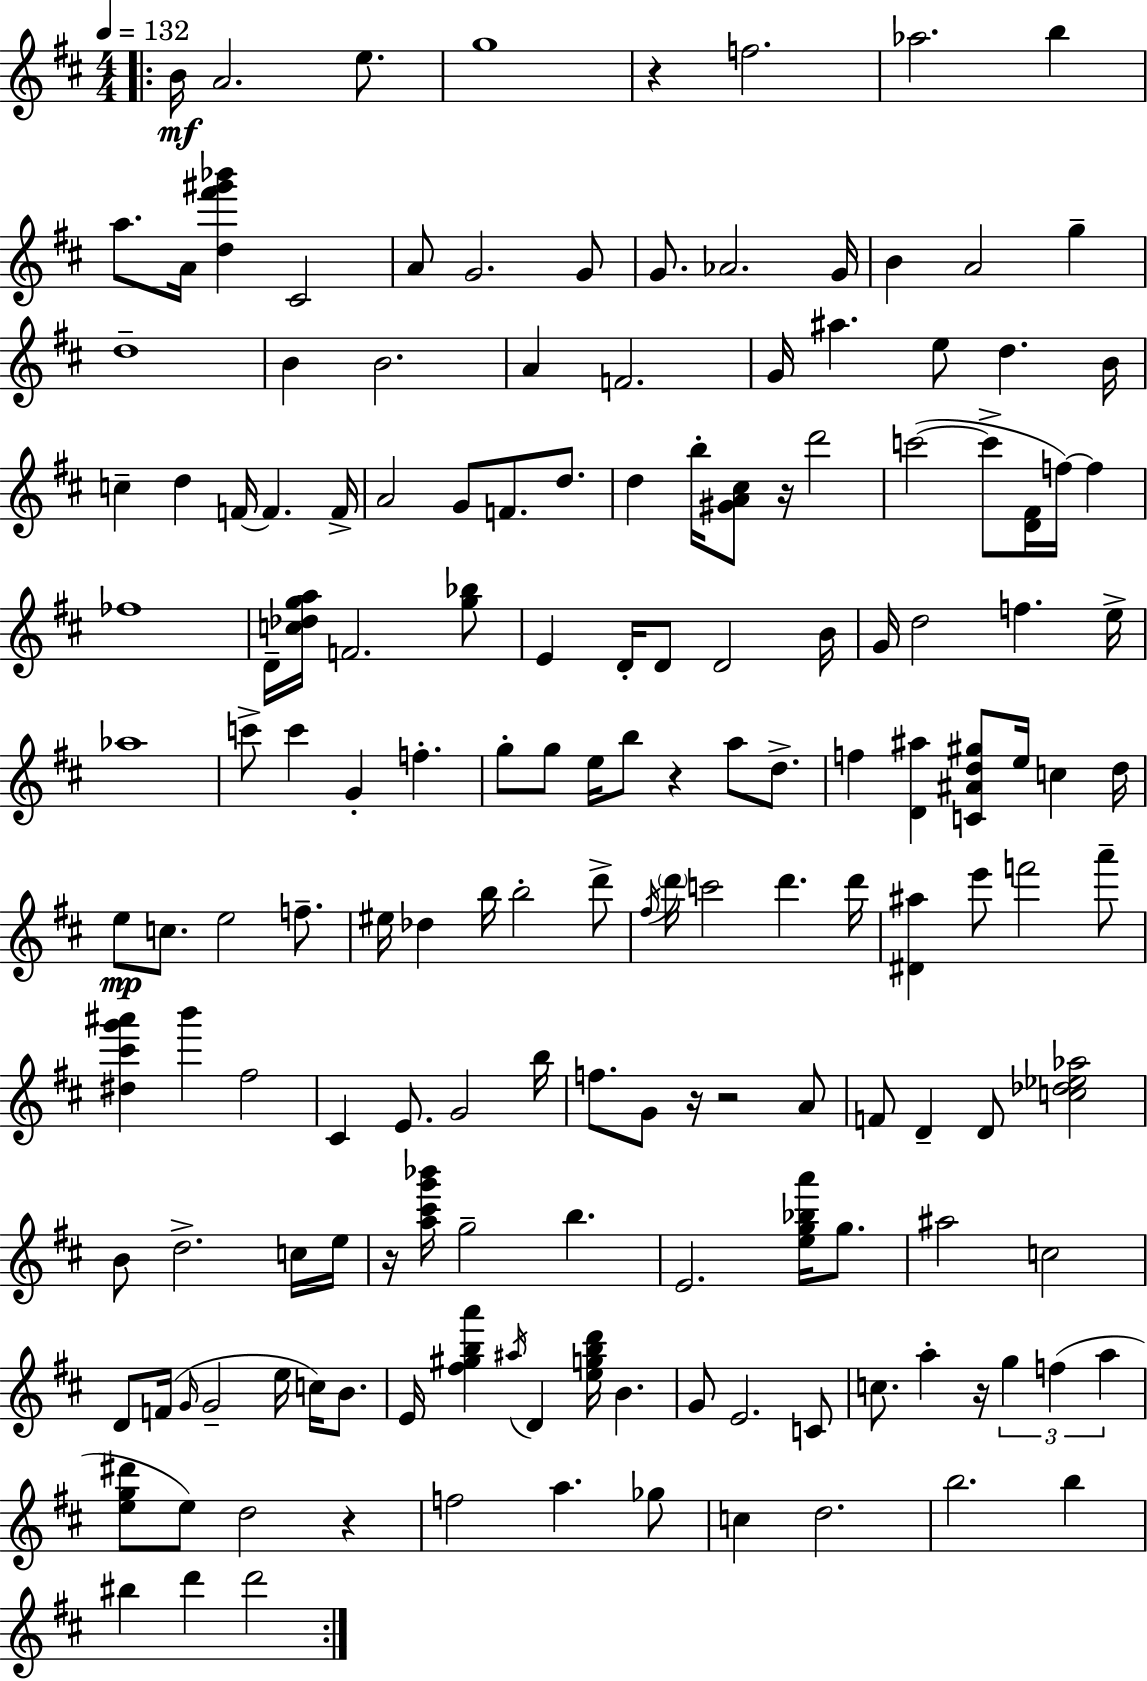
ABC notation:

X:1
T:
M:4/4
L:1/8
Q:1/4=132
K:D
|: !mf!B/2 A6 e3/2 | g8 | z2 =f6 | _a6 b2 |
a3/2 A/2 [df'^g'_b']2 C4 | A G6 G | G3/2 _A6 G/2 | B2 A4 !tenuto!g2 |
!tenuto!d8 | B2 B6 | A2 =F6 | G/2 ^a3 e d3 B/2 |
!tenuto!=c2 d2 =F/2- =F3 !accent!=F/2 | A4 G =F3/2 d3/2 | d2 .b/2 [^GAc] z/2 d'4 | (=c'4- !accent!=c' [DF]/2 =f/2-) =f2 |
_f8 | !tenuto!D/2 [=c_dga]/2 =F6 [g_b] | E2 .D/2 D D4 B/2 | G/2 d4 =f3 !accent!e/2 |
_a8 | !accent!=c' =c'2 .G2 .=f3 | .g g e/2 b z2 a !accent!d3/2 | =f2 [D^a]2 [=C^Ad^g] e/2 =c2 d/2 |
!mp!e =c3/2 e4 !tenuto!=f3/2 | ^e/2 _d2 b/2 .b4 !accent!=d' | {/f/2} d'/2 =c'4 d'3 d'/2 | [^D^a]2 e' =f'4 !tenuto!=a' |
[^dc'g'^a']2 b'2 f4 | C2 E3/2 G4 b/2 | =f3/2 G z/2 z4 A | =F !tenuto!D2 D [=c_d_e_a]4 |
B !accent!d6 =c/2 e/2 | z/2 [ac'g'_b']/2 !tenuto!g4 =b3 | E6 [eg_ba']/2 g3/2 | ^a4 =c4 |
D (=F/2 {G/2} !tenuto!G4 e/2 =c/2) B3/2 | E/2 [f^gba']2 {/^a/2} D2 [e=gbd']/2 B3 | G E6 =C | =c3/2 .a2 z/2 (3g2 (=f2 a2 |
[eg^d'] e) =d4 z2 | =f4 a3 _g | =c2 d6 | b6 b2 |
^b2 d'2 d'4 :|